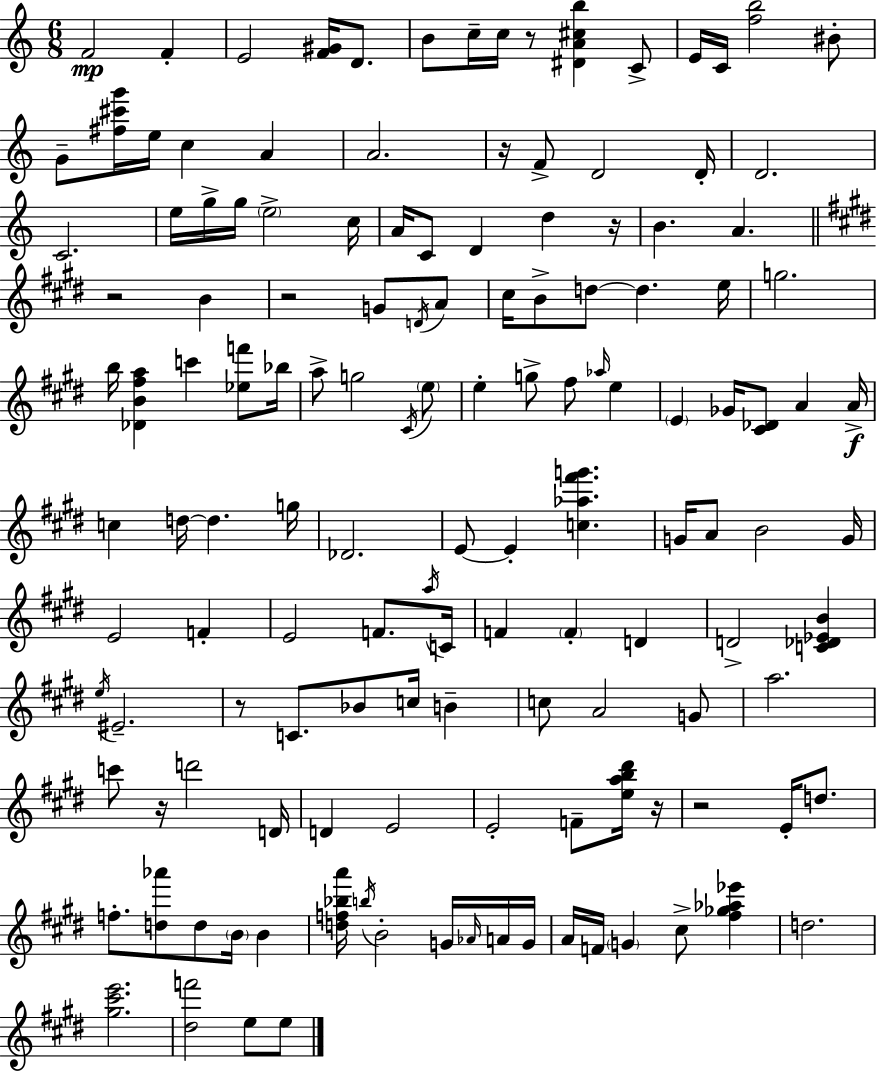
F4/h F4/q E4/h [F4,G#4]/s D4/e. B4/e C5/s C5/s R/e [D#4,A4,C#5,B5]/q C4/e E4/s C4/s [F5,B5]/h B#4/e G4/e [F#5,C#6,G6]/s E5/s C5/q A4/q A4/h. R/s F4/e D4/h D4/s D4/h. C4/h. E5/s G5/s G5/s E5/h C5/s A4/s C4/e D4/q D5/q R/s B4/q. A4/q. R/h B4/q R/h G4/e {D4/s} A4/e C#5/s B4/e D5/e D5/q. E5/s G5/h. B5/s [Db4,B4,F#5,A5]/q C6/q [Eb5,F6]/e Bb5/s A5/e G5/h {C#4/s} E5/e E5/q G5/e F#5/e {Ab5/s} E5/q E4/q Gb4/s [C#4,Db4]/e A4/q A4/s C5/q D5/s D5/q. G5/s Db4/h. E4/e E4/q [C5,Ab5,F#6,G6]/q. G4/s A4/e B4/h G4/s E4/h F4/q E4/h F4/e. {A5/s} C4/s F4/q F4/q D4/q D4/h [C4,Db4,Eb4,B4]/q {E5/s} E#4/h. R/e C4/e. Bb4/e C5/s B4/q C5/e A4/h G4/e A5/h. C6/e R/s D6/h D4/s D4/q E4/h E4/h F4/e [E5,A5,B5,D#6]/s R/s R/h E4/s D5/e. F5/e. [D5,Ab6]/e D5/e B4/s B4/q [D5,F5,Bb5,A6]/s {B5/s} B4/h G4/s {Ab4/s} A4/s G4/s A4/s F4/s G4/q C#5/e [F#5,Gb5,Ab5,Eb6]/q D5/h. [G#5,C#6,E6]/h. [D#5,F6]/h E5/e E5/e